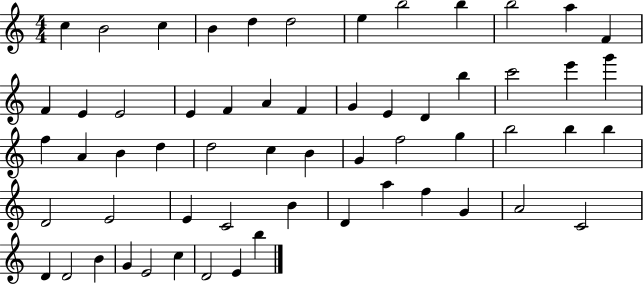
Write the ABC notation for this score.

X:1
T:
M:4/4
L:1/8
K:C
c2 B4 c2 | B2 d2 d4 | e2 b4 b2 | b4 a2 F2 |
F2 E2 E4 | E2 F2 A2 F2 | G2 E2 D2 b2 | c'4 e'2 g'2 |
f2 A2 B2 d2 | d4 c2 B2 | G2 f4 g2 | b4 b2 b2 |
D4 E4 | E2 C4 B2 | D2 a2 f2 G2 | A4 C4 |
D2 D4 B2 | G2 E4 c2 | D4 E2 b2 |]